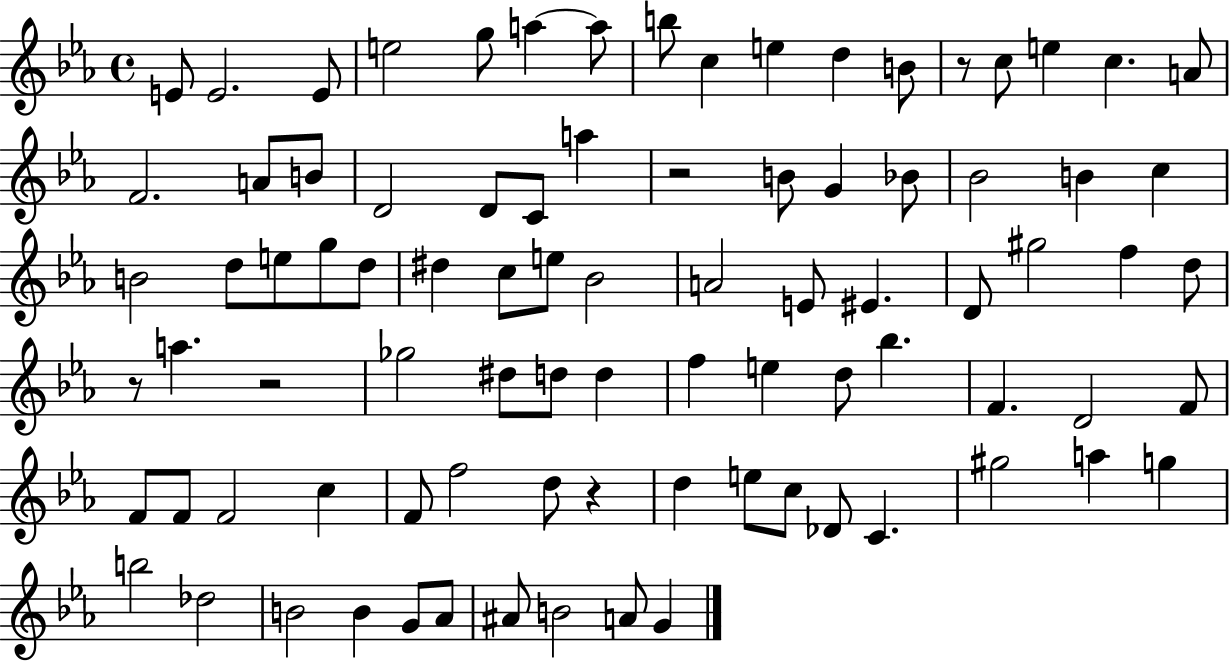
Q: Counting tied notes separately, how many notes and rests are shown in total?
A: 87